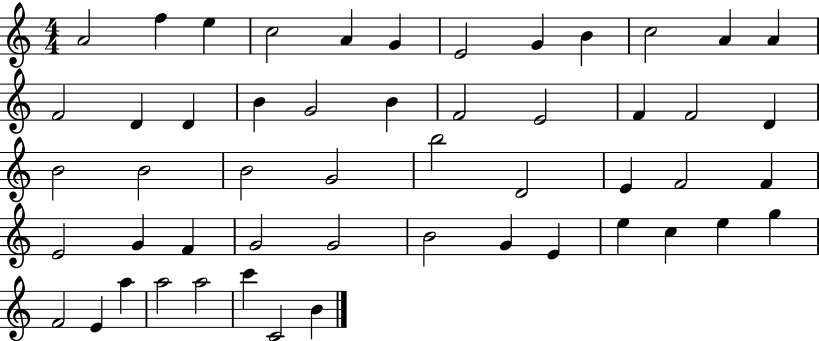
A4/h F5/q E5/q C5/h A4/q G4/q E4/h G4/q B4/q C5/h A4/q A4/q F4/h D4/q D4/q B4/q G4/h B4/q F4/h E4/h F4/q F4/h D4/q B4/h B4/h B4/h G4/h B5/h D4/h E4/q F4/h F4/q E4/h G4/q F4/q G4/h G4/h B4/h G4/q E4/q E5/q C5/q E5/q G5/q F4/h E4/q A5/q A5/h A5/h C6/q C4/h B4/q